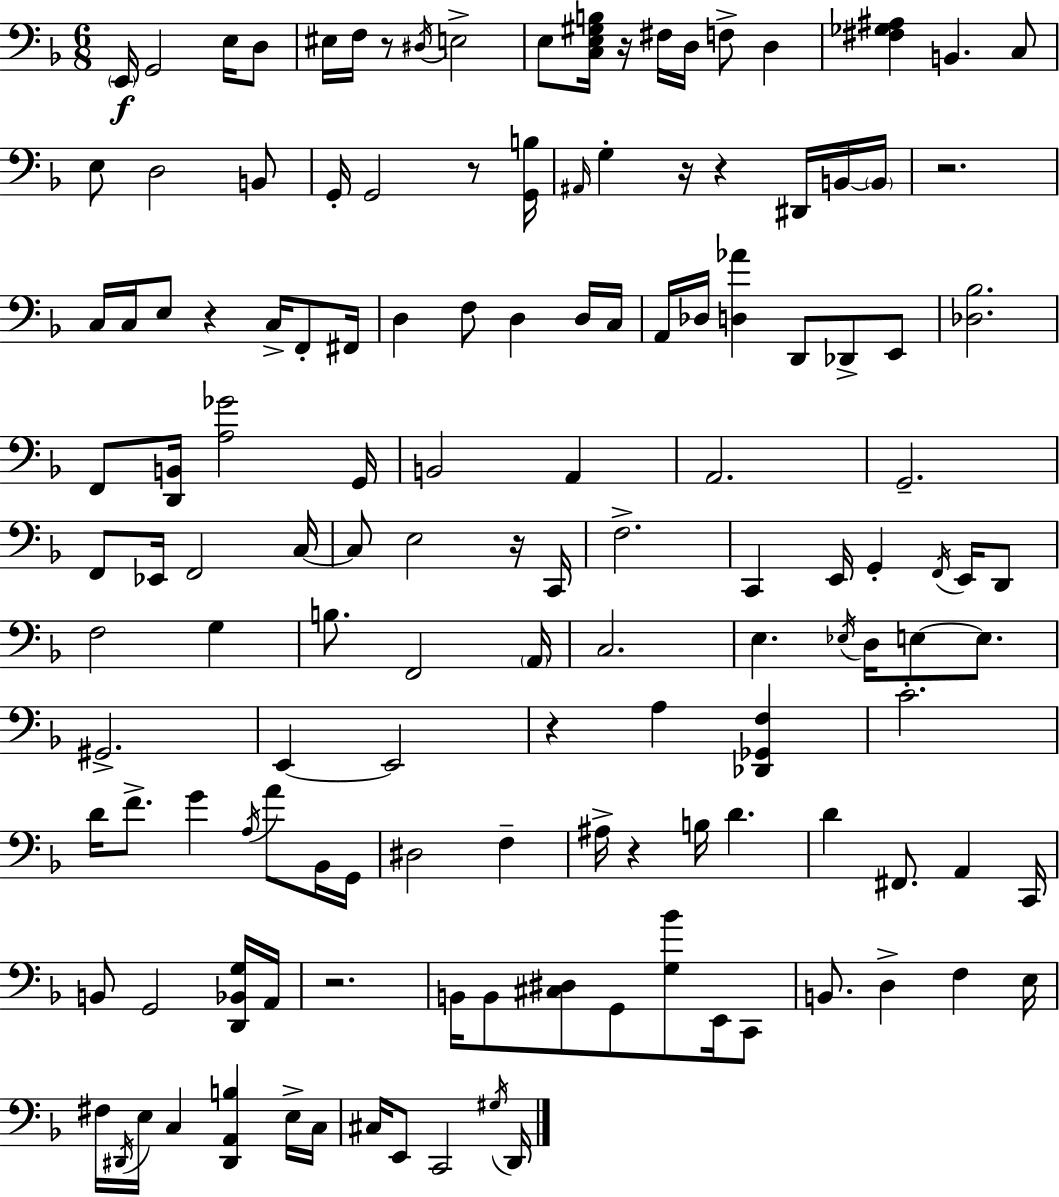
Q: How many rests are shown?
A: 11